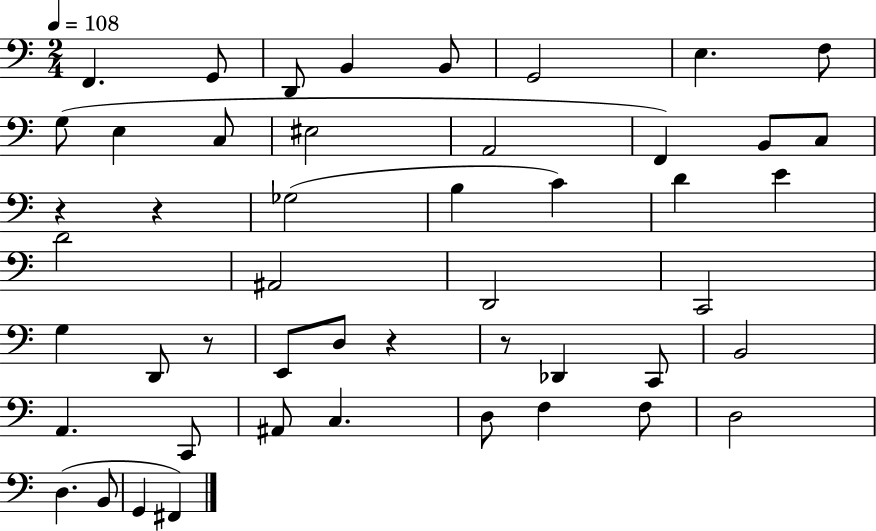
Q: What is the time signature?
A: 2/4